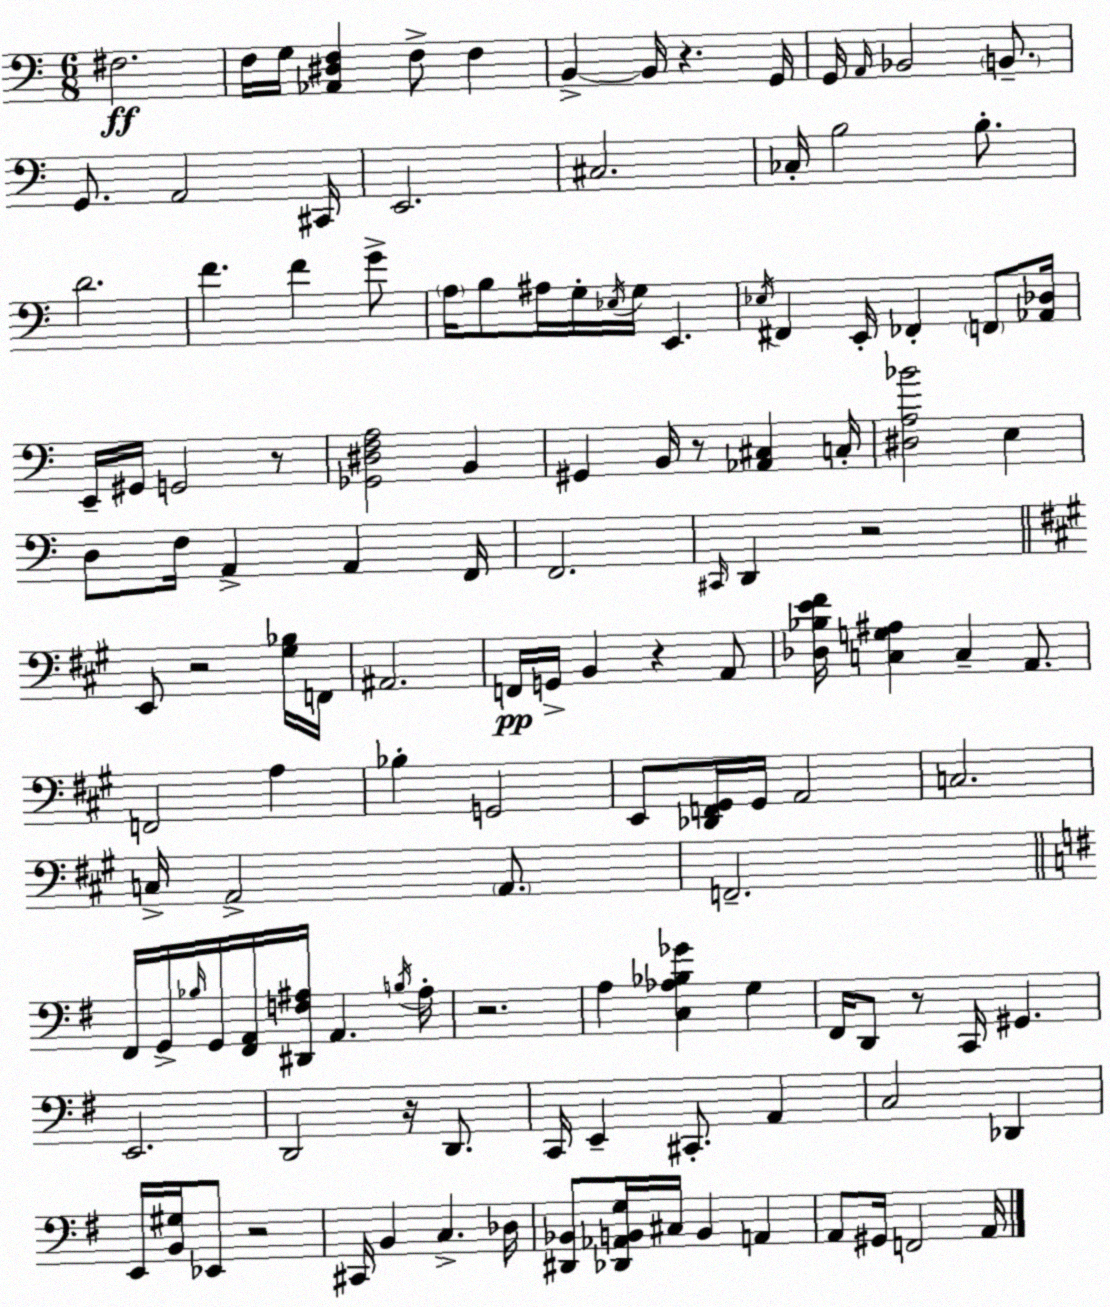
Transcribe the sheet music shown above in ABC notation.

X:1
T:
M:6/8
L:1/8
K:Am clef=bass
!ff!^F,6 | F,/2 G,/2 [_A,,^D,F,]2 !accent!F, F,2 | !accent!B,,2- B,,/2 z3 G,,/2 | G,,/2 {A,,/2} _B,,4 !tenuto!=B,,3/2 |
G,,3/2 A,,4 ^C,,/2 | E,,6 | ^C,6 | ._C,/2 B,4 .B,3/2 |
D6 | F3 F2 !accent!G | A,/2 B, ^A,/2 .G,/2 {/_E,/2} G,/2 =E,,3 | {/_E,/2} ^F,,2 .=E,,/2 ._F,,2 =F,, [_A,,_D,]/2 |
!tenuto!E,,/2 ^G,,/2 =G,,4 z | [_G,,^D,F,A,]4 B,,2 | ^G,,2 B,,/2 z [_A,,^C,]2 .=C,/2 | [^D,A,_B]4 E,2 |
D, F,/2 !accent!A,,2 A,,2 F,,/2 | F,,6 | {^C,,/2} D,,2 z4 ||
K:A clef=bass
E,, z4 [G,_B,]/2 =F,,/2 | ^A,,6 | !pp!=F,,/2 !accent!=G,,/2 B,,2 z2 A,, | [_D,_B,EF]/2 [=C,=G,^A,]2 !tenuto!=C,2 =A,,3/2 |
=F,,4 A,2 | ._B,2 =G,,4 | E,, [_D,,=F,,G,,]/2 G,,/2 A,,4 | =C,6 |
!accent!=C,/2 !accent!A,,4 A,,3/2 | !tenuto!=F,,6 ||
K:G clef=bass
F,,/2 !accent!G,,/2 {_B,/2} G,,/2 [F,,A,,]/2 [^D,,=F,^A,]/2 =A,,3 {/=B,/2} .^A,/2 | z6 | A,2 [C,_A,_B,_G]2 =G,2 | F,,/2 D,, z C,,/2 ^G,,3 |
E,,6 | D,,4 z/2 D,,3/2 | C,,/2 !tenuto!E,,2 .^C,,3/2 A,,2 | C,4 _D,,2 |
E,,/2 [B,,^G,]/2 _E,, z4 | ^C,,/2 B,,2 !accent!=C,3 _D,/2 | [^D,,_B,,] [_D,,_A,,=B,,G,]/2 ^C,/2 =B,,2 =A,,2 | A,, ^G,,/2 =F,,4 A,,/2 |]